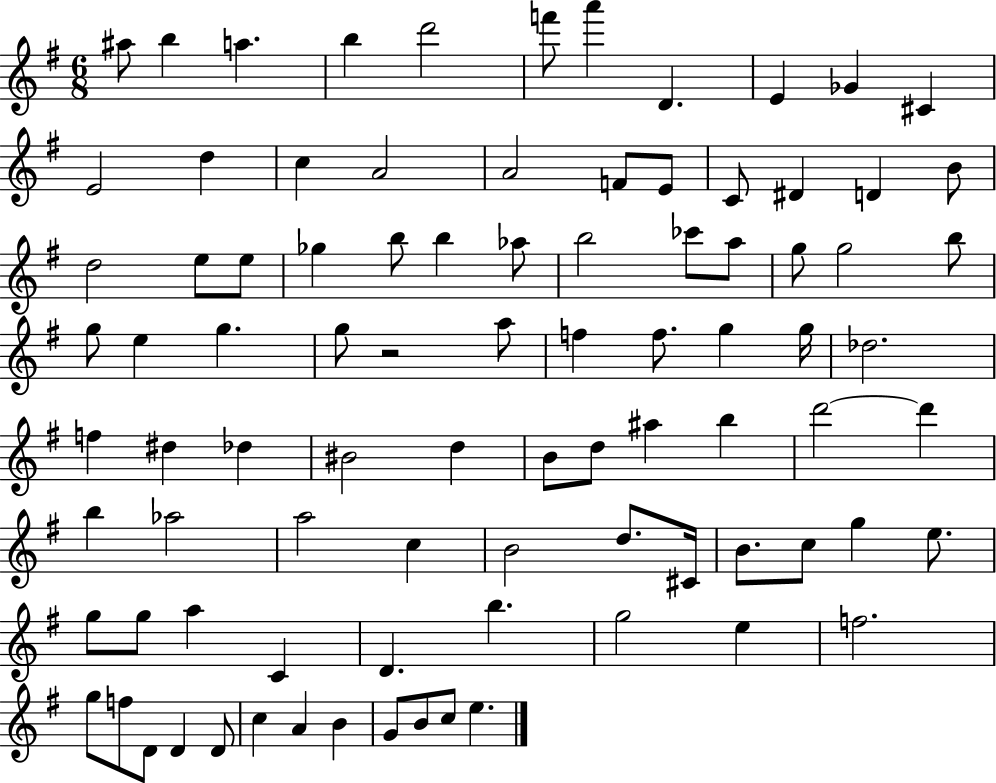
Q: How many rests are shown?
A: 1